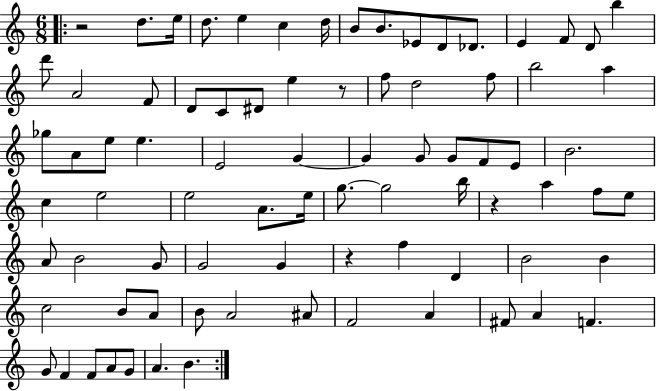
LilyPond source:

{
  \clef treble
  \numericTimeSignature
  \time 6/8
  \key c \major
  \repeat volta 2 { \bar ".|:" r2 d''8. e''16 | d''8. e''4 c''4 d''16 | b'8 b'8. ees'8 d'8 des'8. | e'4 f'8 d'8 b''4 | \break d'''8 a'2 f'8 | d'8 c'8 dis'8 e''4 r8 | f''8 d''2 f''8 | b''2 a''4 | \break ges''8 a'8 e''8 e''4. | e'2 g'4~ | g'4 g'8 g'8 f'8 e'8 | b'2. | \break c''4 e''2 | e''2 a'8. e''16 | g''8.~ g''2 b''16 | r4 a''4 f''8 e''8 | \break a'8 b'2 g'8 | g'2 g'4 | r4 f''4 d'4 | b'2 b'4 | \break c''2 b'8 a'8 | b'8 a'2 ais'8 | f'2 a'4 | fis'8 a'4 f'4. | \break g'8 f'4 f'8 a'8 g'8 | a'4. b'4. | }
}